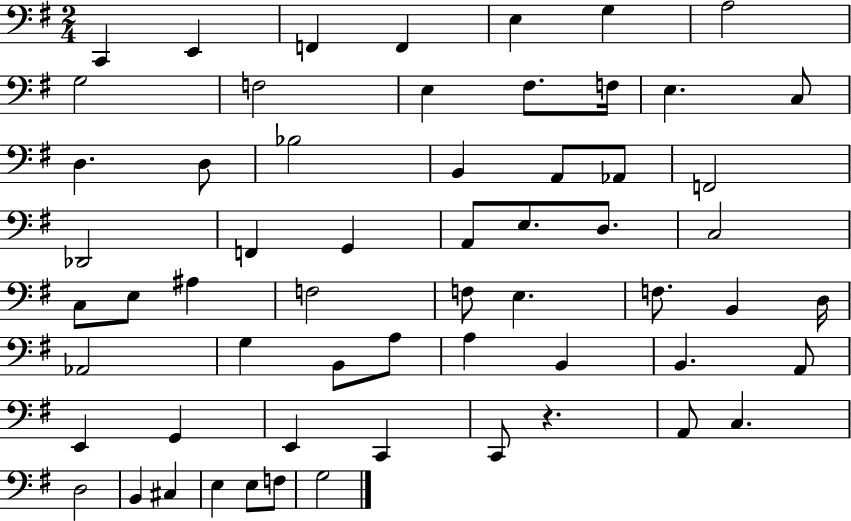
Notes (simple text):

C2/q E2/q F2/q F2/q E3/q G3/q A3/h G3/h F3/h E3/q F#3/e. F3/s E3/q. C3/e D3/q. D3/e Bb3/h B2/q A2/e Ab2/e F2/h Db2/h F2/q G2/q A2/e E3/e. D3/e. C3/h C3/e E3/e A#3/q F3/h F3/e E3/q. F3/e. B2/q D3/s Ab2/h G3/q B2/e A3/e A3/q B2/q B2/q. A2/e E2/q G2/q E2/q C2/q C2/e R/q. A2/e C3/q. D3/h B2/q C#3/q E3/q E3/e F3/e G3/h